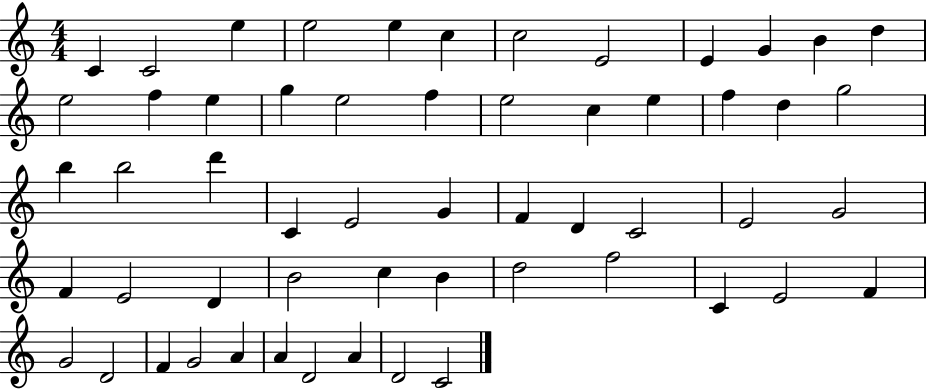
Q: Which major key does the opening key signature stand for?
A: C major